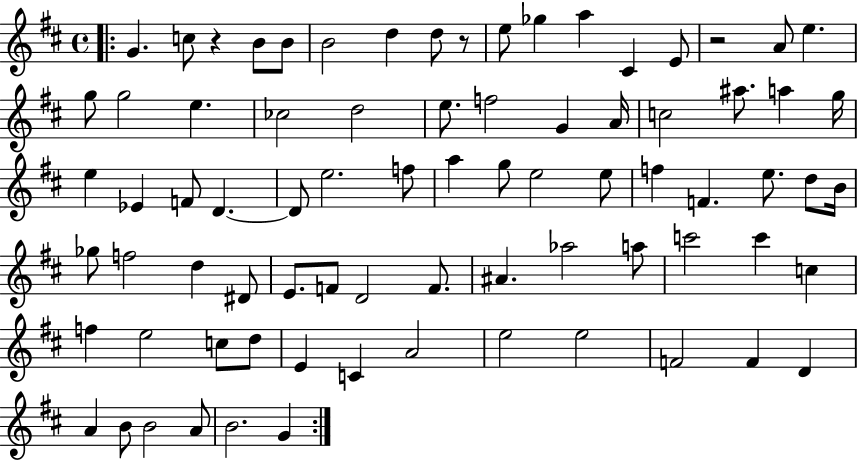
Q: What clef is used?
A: treble